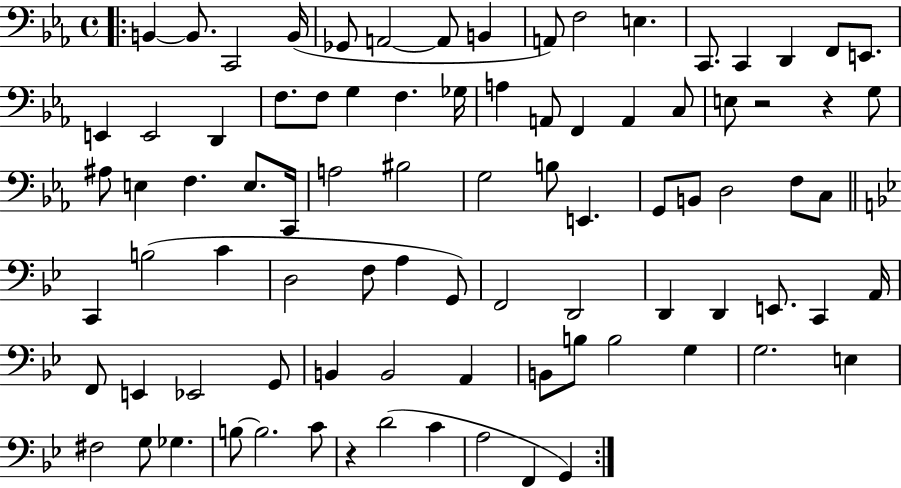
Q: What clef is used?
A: bass